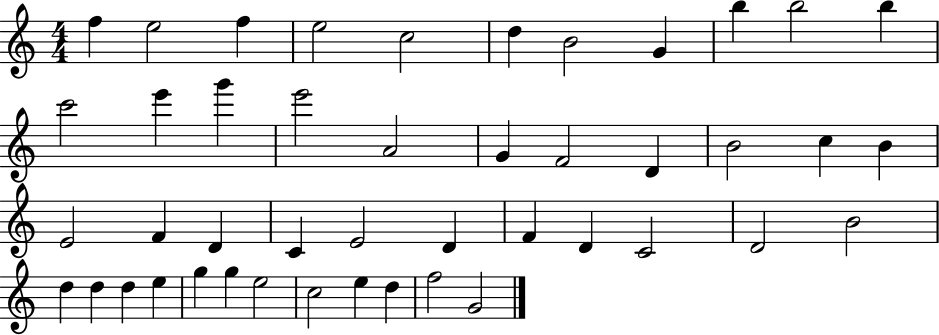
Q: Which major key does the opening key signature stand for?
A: C major